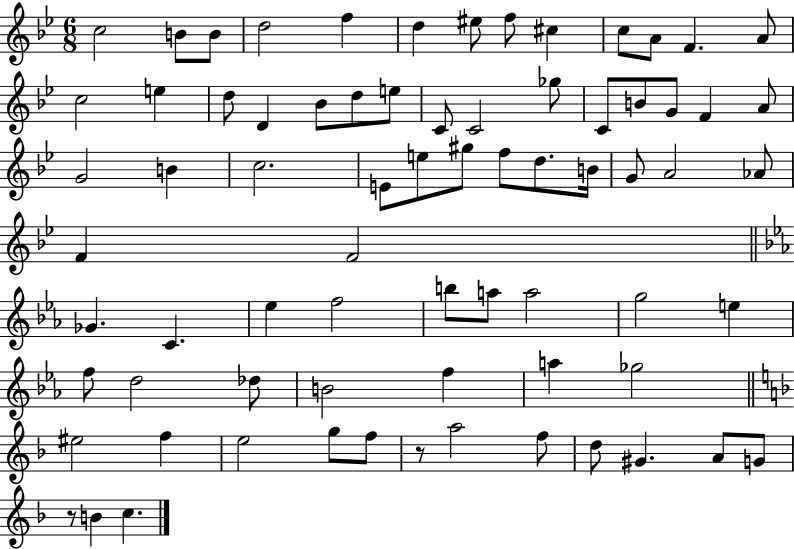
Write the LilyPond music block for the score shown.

{
  \clef treble
  \numericTimeSignature
  \time 6/8
  \key bes \major
  c''2 b'8 b'8 | d''2 f''4 | d''4 eis''8 f''8 cis''4 | c''8 a'8 f'4. a'8 | \break c''2 e''4 | d''8 d'4 bes'8 d''8 e''8 | c'8 c'2 ges''8 | c'8 b'8 g'8 f'4 a'8 | \break g'2 b'4 | c''2. | e'8 e''8 gis''8 f''8 d''8. b'16 | g'8 a'2 aes'8 | \break f'4 f'2 | \bar "||" \break \key ees \major ges'4. c'4. | ees''4 f''2 | b''8 a''8 a''2 | g''2 e''4 | \break f''8 d''2 des''8 | b'2 f''4 | a''4 ges''2 | \bar "||" \break \key f \major eis''2 f''4 | e''2 g''8 f''8 | r8 a''2 f''8 | d''8 gis'4. a'8 g'8 | \break r8 b'4 c''4. | \bar "|."
}